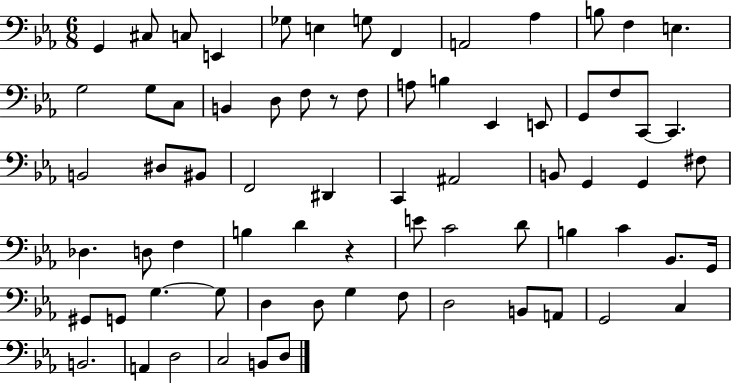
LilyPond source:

{
  \clef bass
  \numericTimeSignature
  \time 6/8
  \key ees \major
  g,4 cis8 c8 e,4 | ges8 e4 g8 f,4 | a,2 aes4 | b8 f4 e4. | \break g2 g8 c8 | b,4 d8 f8 r8 f8 | a8 b4 ees,4 e,8 | g,8 f8 c,8~ c,4. | \break b,2 dis8 bis,8 | f,2 dis,4 | c,4 ais,2 | b,8 g,4 g,4 fis8 | \break des4. d8 f4 | b4 d'4 r4 | e'8 c'2 d'8 | b4 c'4 bes,8. g,16 | \break gis,8 g,8 g4.~ g8 | d4 d8 g4 f8 | d2 b,8 a,8 | g,2 c4 | \break b,2. | a,4 d2 | c2 b,8 d8 | \bar "|."
}